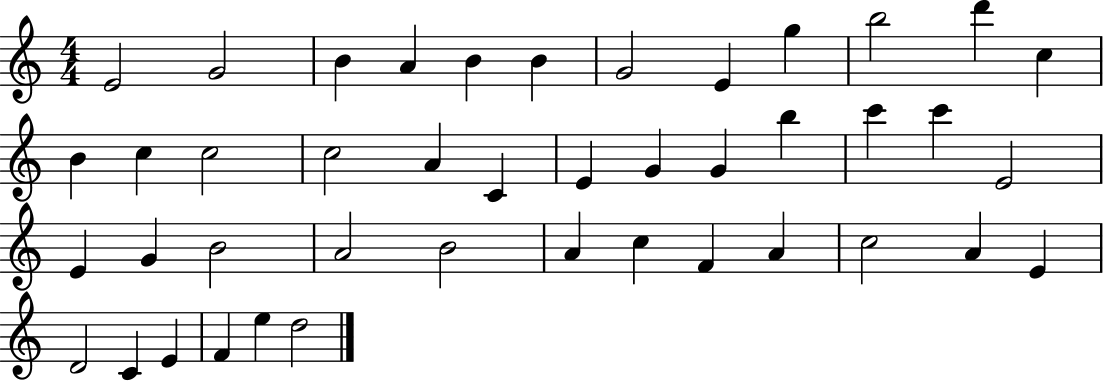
{
  \clef treble
  \numericTimeSignature
  \time 4/4
  \key c \major
  e'2 g'2 | b'4 a'4 b'4 b'4 | g'2 e'4 g''4 | b''2 d'''4 c''4 | \break b'4 c''4 c''2 | c''2 a'4 c'4 | e'4 g'4 g'4 b''4 | c'''4 c'''4 e'2 | \break e'4 g'4 b'2 | a'2 b'2 | a'4 c''4 f'4 a'4 | c''2 a'4 e'4 | \break d'2 c'4 e'4 | f'4 e''4 d''2 | \bar "|."
}